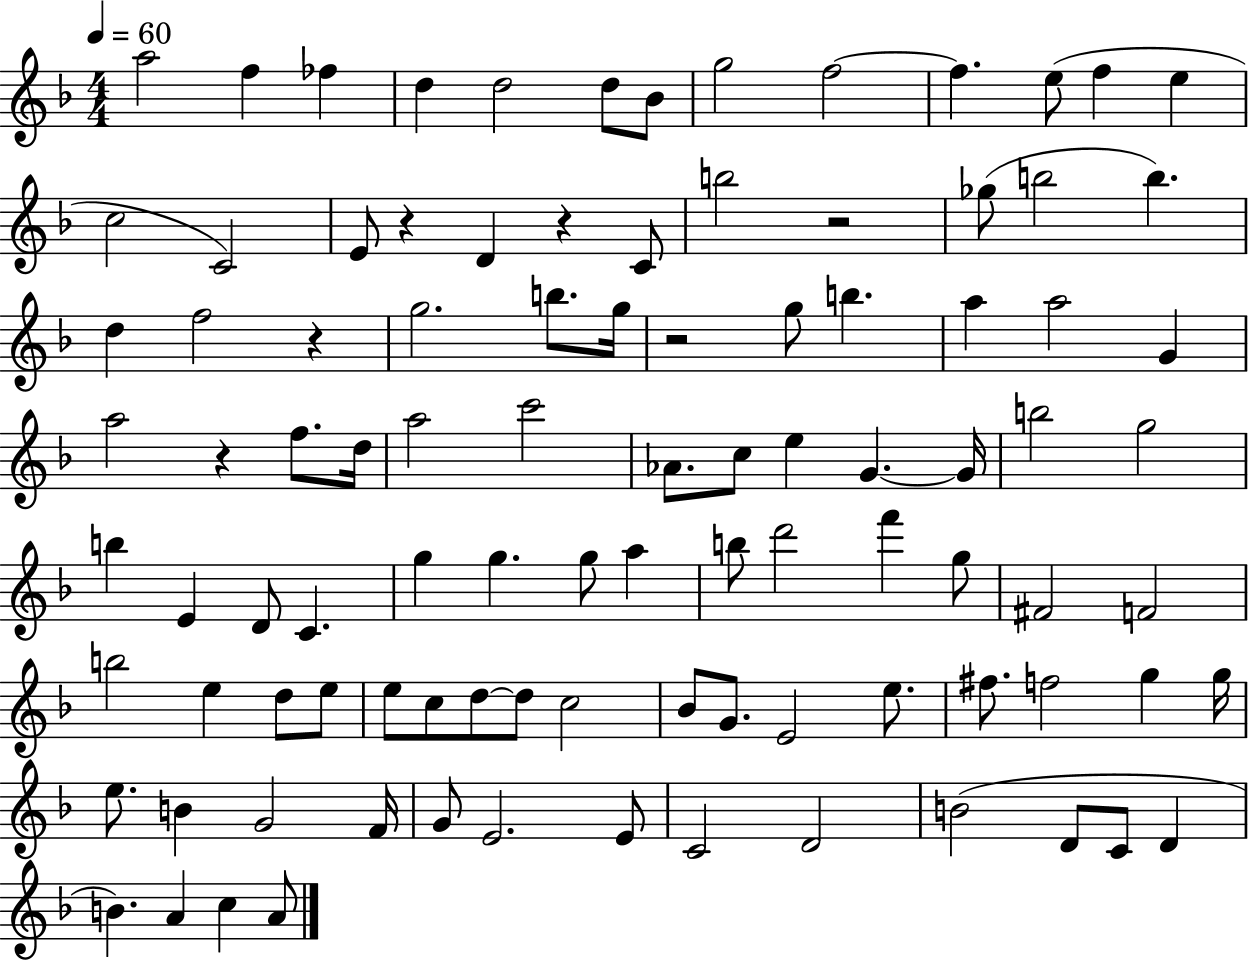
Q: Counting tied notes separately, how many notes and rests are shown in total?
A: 98